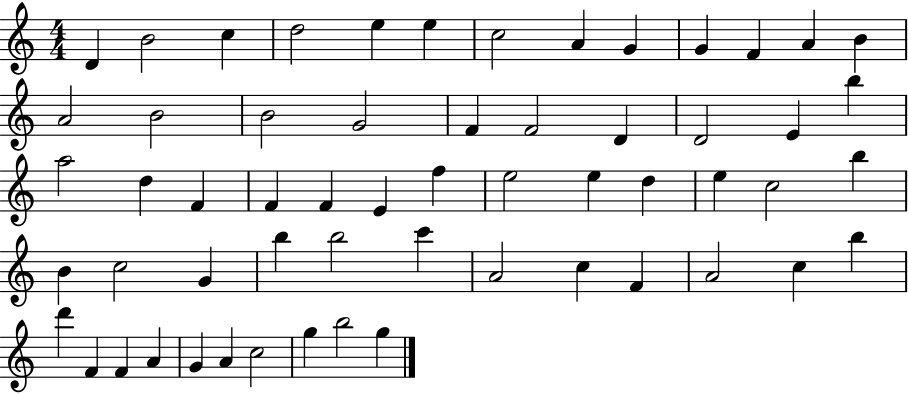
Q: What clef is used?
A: treble